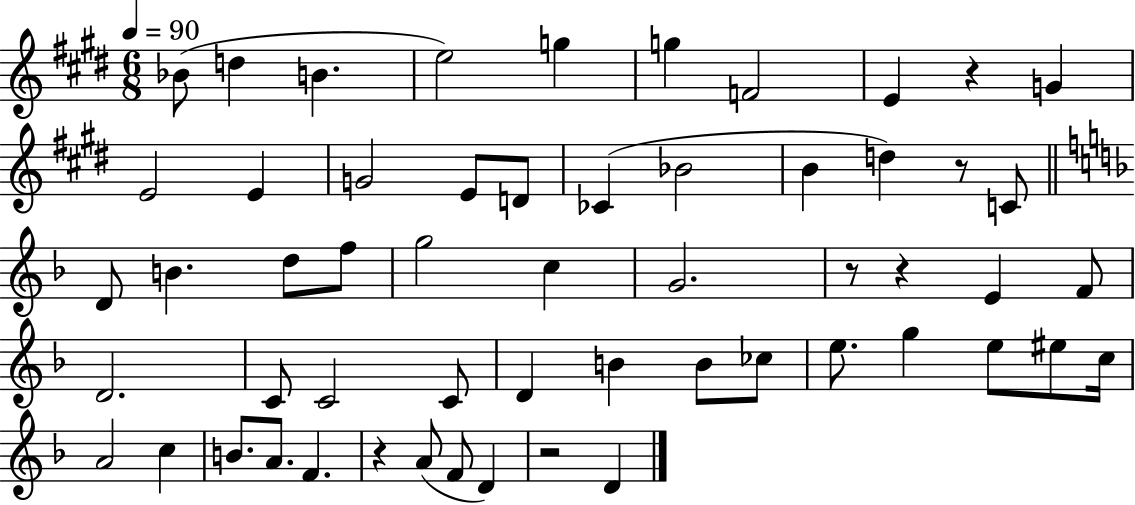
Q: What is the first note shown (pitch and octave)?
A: Bb4